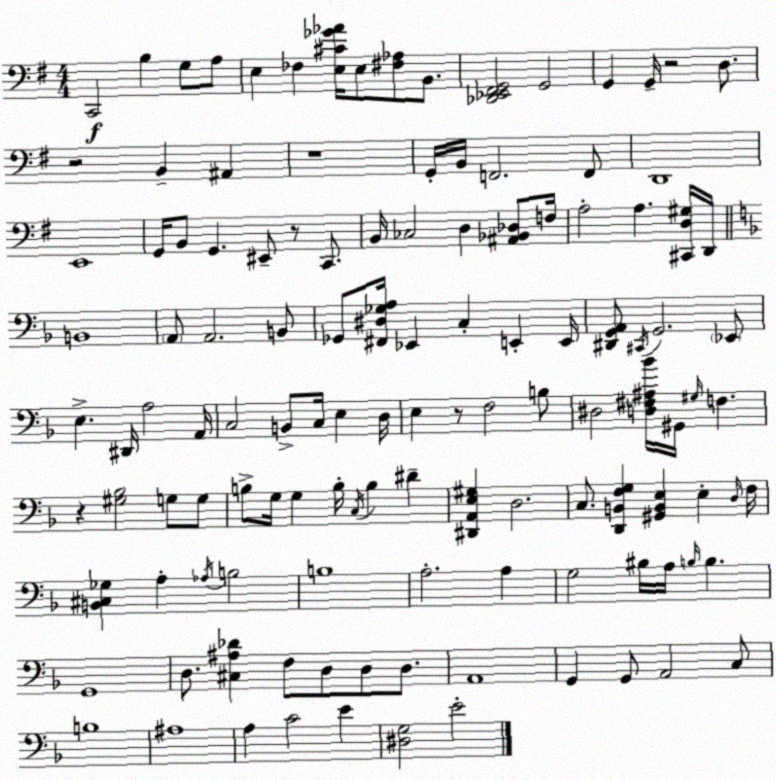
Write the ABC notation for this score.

X:1
T:
M:4/4
L:1/8
K:Em clef=bass
!f!C,,4 B,2 G, A, | E,2 _F,2 [E,^C_G_A]/2 E, [^F,_A,] B,,3/2 | [_D,,_E,,F,,G,,]4 G,,4 | G,,2 !tenuto!G,,/2 z4 D,3/2 |
z4 !tenuto!B,,2 ^A,,2 | z8 | .G,,/2 B,,/2 =F,,6 =F,, | D,,8 |
E,,8 | G,,/2 B,, G,,3 !tenuto!^E,, z C,,3/2 | B,,/2 _C,4 D,2 [^A,,_B,,_D,] =F,/2 | .A,4 A,3 [^C,,D,^G,]/2 D,,/2 ||
K:Dm clef=bass
=B,,8 | A,, A,,6 =B,, | _G,, [^F,,^D,_G,A,]/2 _E,,2 .C,2 .=E,,2 =E,,/2 | [^D,,G,,A,,] {/^C,,/2} G,,6 _E,, |
!accent!E,3 ^D,,/2 A,4 A,,/2 | C,4 !accent!=B,, C,/2 E,2 D,/2 | E,2 z F,4 =B, | ^D,4 [=D,^F,^A,B]/2 ^G,,/2 {^G,/2} =F,3 |
z2 [^G,B,]4 =G, =G, | !accent!=B, G,/2 G,2 .=B,/2 {/C,/2} =B,2 !tenuto!^D2 | [^D,,A,,E,^G,]2 =D,6 | C,3/2 [D,,=B,,F,G,]2 [^G,,=B,,E,]2 .E,2 {D,/2} F,/2 |
[=B,,^C,_G,]2 .A,2 {/_A,/2} =B,4 | =B,8 | .A,6 A,2 | G,4 ^B,/2 A,/2 {=B,/2} =B,3 |
G,,8 | D,3/2 [^C,^A,_D]2 F, =D, =D, =D,3/2 | A,,8 | G,,2 G,, A,,4 C, |
=B,8 | ^A,8 | A,2 C4 E2 | [^D,G,]4 .E4 |]